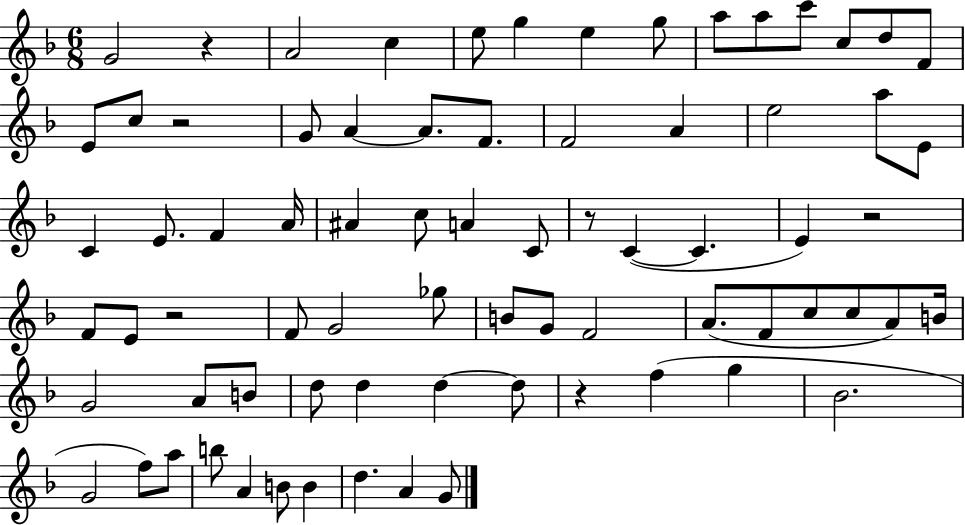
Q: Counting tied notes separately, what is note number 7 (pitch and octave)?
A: G5